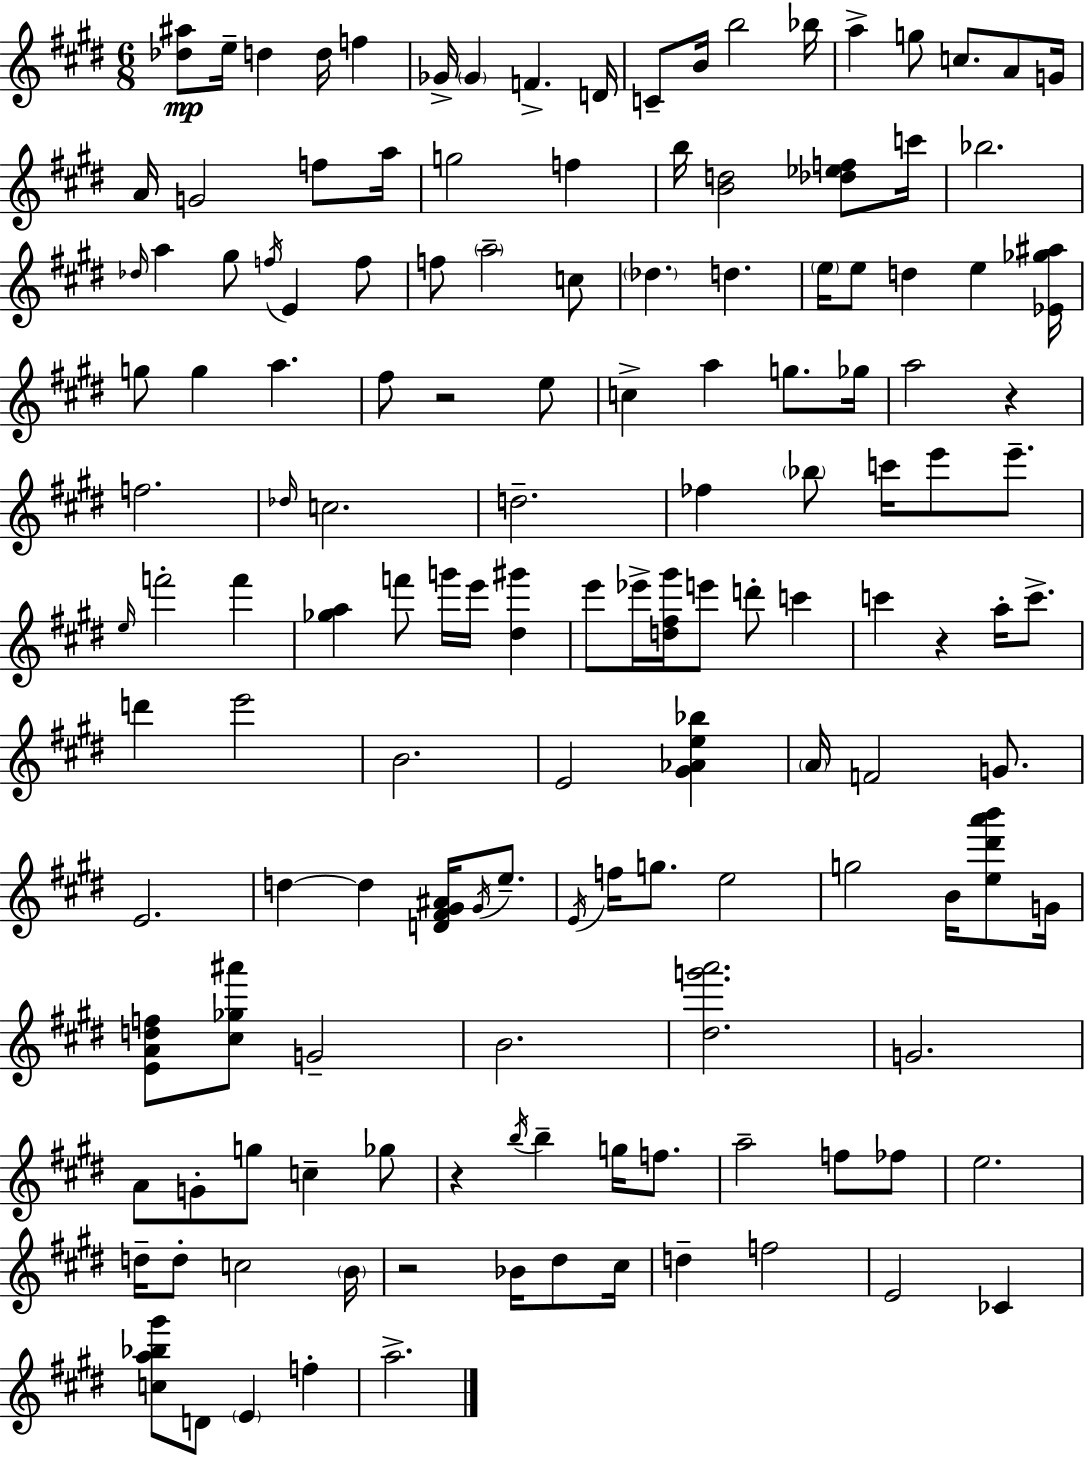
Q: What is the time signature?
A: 6/8